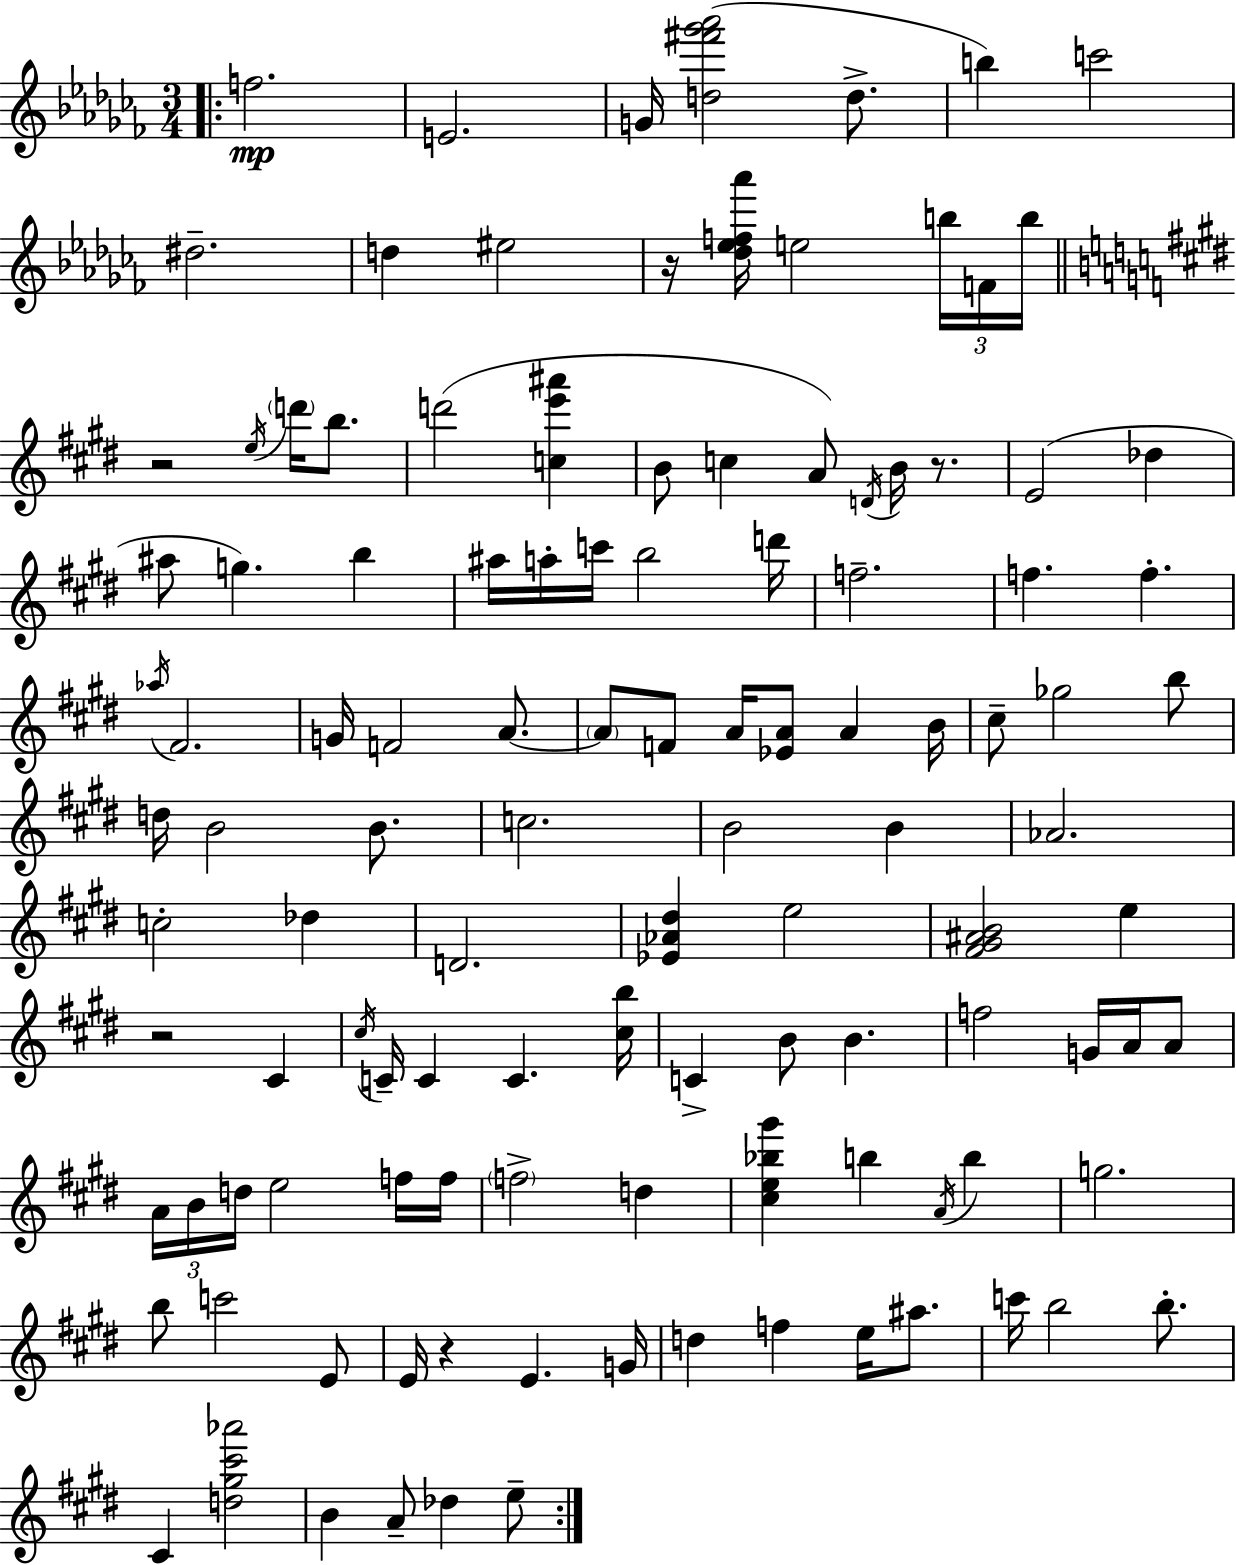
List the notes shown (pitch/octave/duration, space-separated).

F5/h. E4/h. G4/s [D5,F#6,Gb6,Ab6]/h D5/e. B5/q C6/h D#5/h. D5/q E#5/h R/s [Db5,Eb5,F5,Ab6]/s E5/h 3(B5/s F4/s B5/s) R/h {E5/s} D6/s B5/e. D6/h [C5,E6,A#6]/q B4/e C5/q A4/e {D4/s} B4/s R/e. E4/h Db5/q A#5/e G5/q. B5/q A#5/s A5/s C6/s B5/h D6/s F5/h. F5/q. F5/q. {Ab5/s} F#4/h. G4/s F4/h A4/e. A4/e F4/e A4/s [Eb4,A4]/e A4/q B4/s C#5/e Gb5/h B5/e D5/s B4/h B4/e. C5/h. B4/h B4/q Ab4/h. C5/h Db5/q D4/h. [Eb4,Ab4,D#5]/q E5/h [F#4,G#4,A#4,B4]/h E5/q R/h C#4/q {C#5/s} C4/s C4/q C4/q. [C#5,B5]/s C4/q B4/e B4/q. F5/h G4/s A4/s A4/e 3(A4/s B4/s D5/s) E5/h F5/s F5/s F5/h D5/q [C#5,E5,Bb5,G#6]/q B5/q {A4/s} B5/q G5/h. B5/e C6/h E4/e E4/s R/q E4/q. G4/s D5/q F5/q E5/s A#5/e. C6/s B5/h B5/e. C#4/q [D5,G#5,C#6,Ab6]/h B4/q A4/e Db5/q E5/e